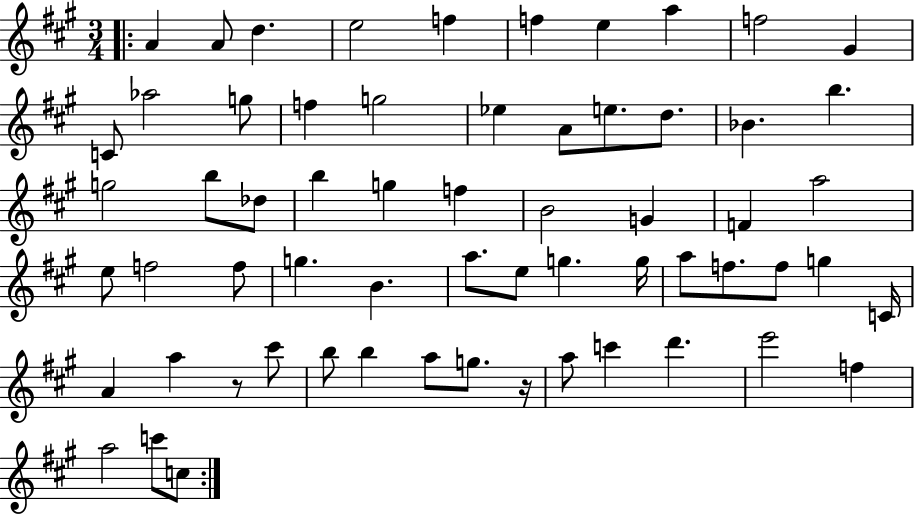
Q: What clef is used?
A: treble